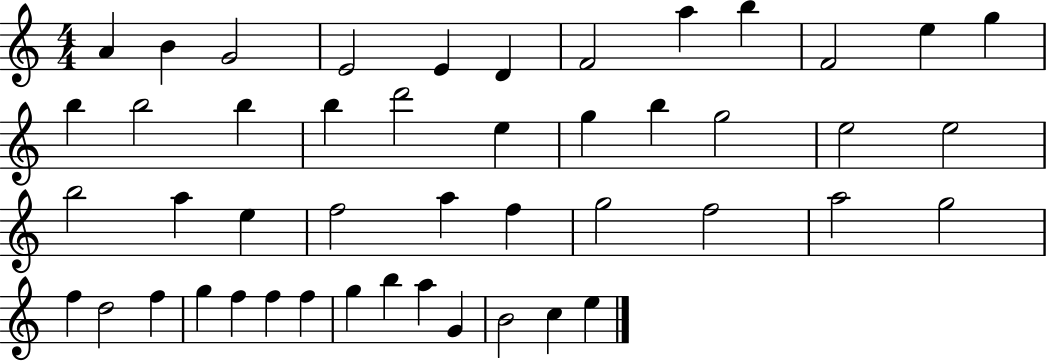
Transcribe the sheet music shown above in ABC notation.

X:1
T:
M:4/4
L:1/8
K:C
A2 B2 G4 | E4 E2 D2 | F4 a2 b2 | F4 e2 g2 |
b2 b4 b2 | b2 d'4 e2 | g2 b2 g4 | e4 e4 |
b4 a2 e2 | f4 a2 f2 | g4 f4 | a4 g4 |
f2 d4 f2 | g2 f2 f2 f2 | g2 b2 a2 G2 | B4 c2 e2 |]